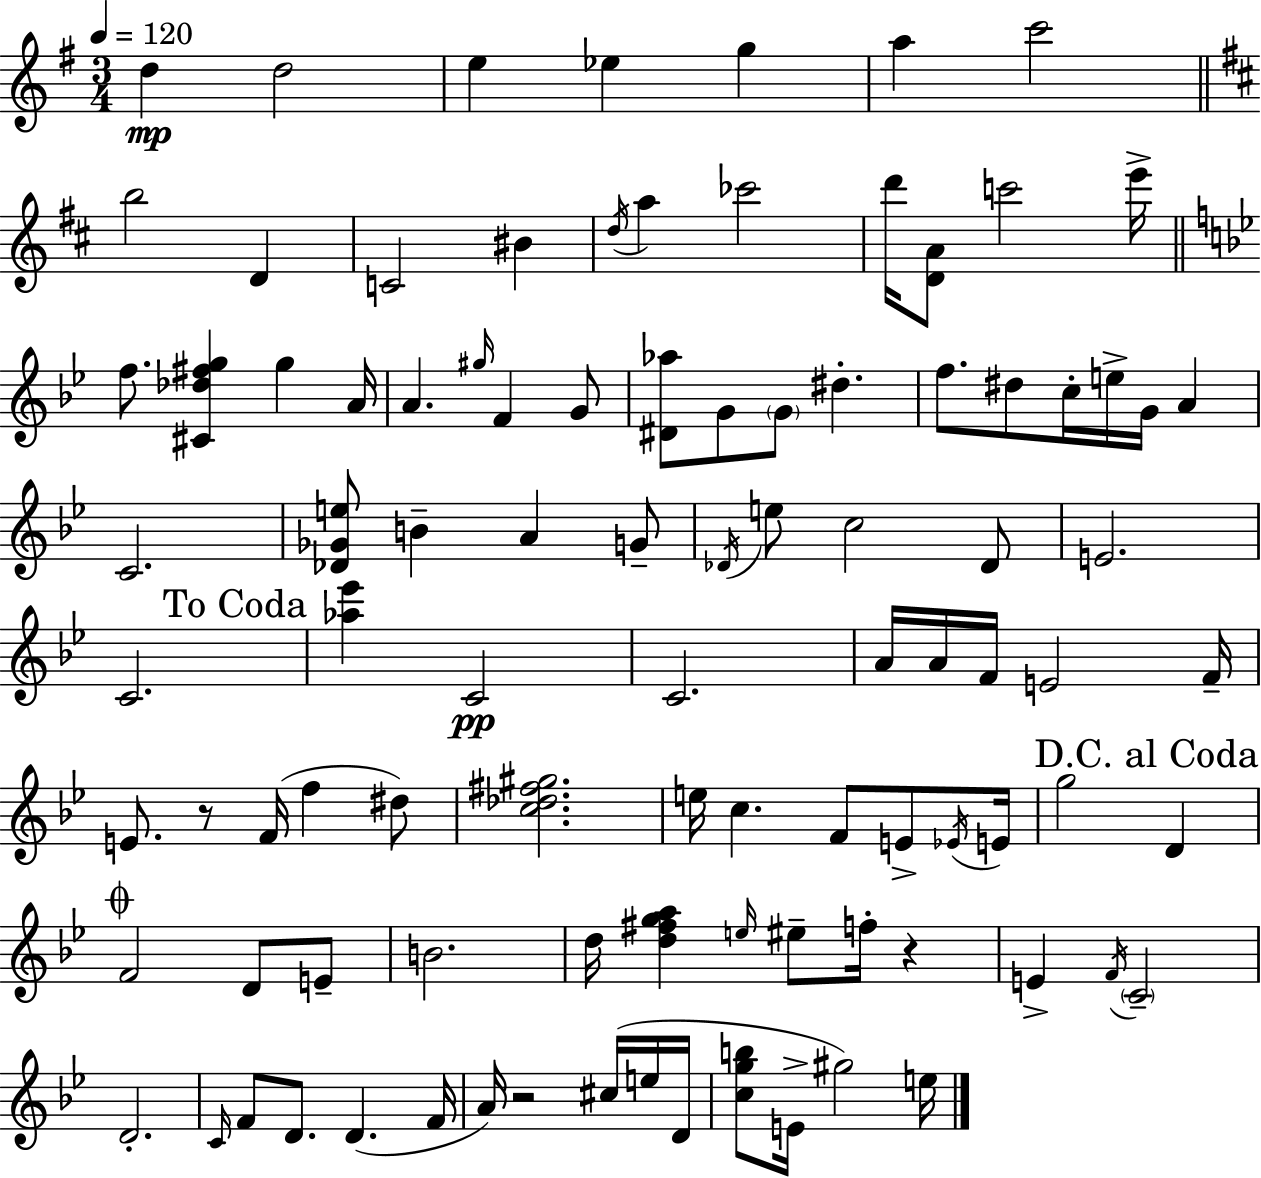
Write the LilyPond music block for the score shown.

{
  \clef treble
  \numericTimeSignature
  \time 3/4
  \key e \minor
  \tempo 4 = 120
  d''4\mp d''2 | e''4 ees''4 g''4 | a''4 c'''2 | \bar "||" \break \key b \minor b''2 d'4 | c'2 bis'4 | \acciaccatura { d''16 } a''4 ces'''2 | d'''16 <d' a'>8 c'''2 e'''16-> | \break \bar "||" \break \key bes \major f''8. <cis' des'' fis'' g''>4 g''4 a'16 | a'4. \grace { gis''16 } f'4 g'8 | <dis' aes''>8 g'8 \parenthesize g'8 dis''4.-. | f''8. dis''8 c''16-. e''16-> g'16 a'4 | \break c'2. | <des' ges' e''>8 b'4-- a'4 g'8-- | \acciaccatura { des'16 } e''8 c''2 des'8 | e'2. | \break c'2. | \once \override Score.RehearsalMark.break-visibility = #begin-of-line-invisible \once \override Score.RehearsalMark.self-alignment-X = #RIGHT \mark "To Coda" <aes'' ees'''>4 c'2\pp | c'2. | a'16 a'16 f'16 e'2 f'16-- | \break e'8. r8 f'16( f''4 dis''8) | <c'' des'' fis'' gis''>2. | e''16 c''4. f'8 e'8-> \acciaccatura { ees'16 } e'16 | g''2 d'4 | \break \once \override Score.RehearsalMark.break-visibility = #begin-of-line-invisible \once \override Score.RehearsalMark.self-alignment-X = #RIGHT \mark "D.C. al Coda" <>^\markup { \musicglyph "scripts.coda" } f'2 d'8 e'8-- | b'2. | d''16 <d'' fis'' g'' a''>4 \grace { e''16 } eis''8-- f''16-. r4 | e'4-> \acciaccatura { f'16 } \parenthesize c'2-- | \break d'2.-. | \grace { c'16 } f'8 d'8. d'4.( f'16 | a'16) r2 cis''16( e''16 d'16 | <c'' g'' b''>8 e'16-> gis''2) e''16 | \break \bar "|."
}